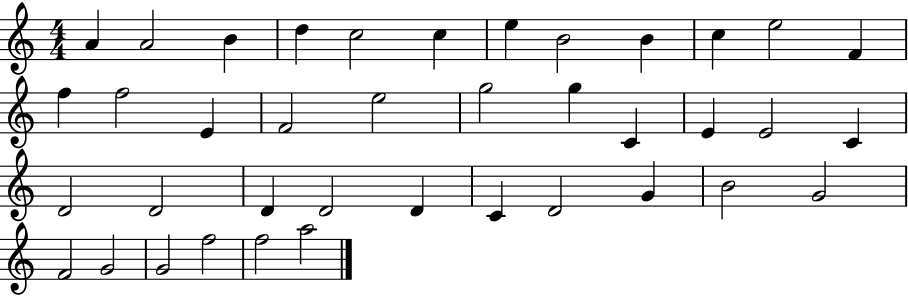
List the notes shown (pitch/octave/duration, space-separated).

A4/q A4/h B4/q D5/q C5/h C5/q E5/q B4/h B4/q C5/q E5/h F4/q F5/q F5/h E4/q F4/h E5/h G5/h G5/q C4/q E4/q E4/h C4/q D4/h D4/h D4/q D4/h D4/q C4/q D4/h G4/q B4/h G4/h F4/h G4/h G4/h F5/h F5/h A5/h